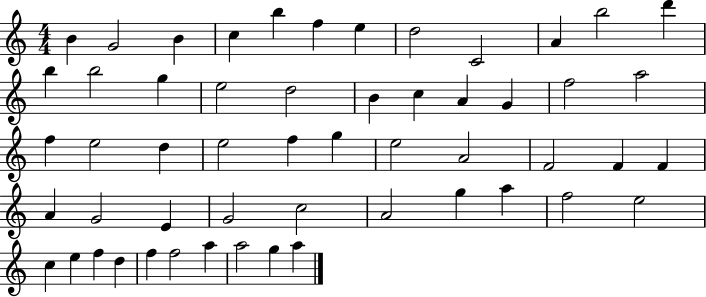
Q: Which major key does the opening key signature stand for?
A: C major